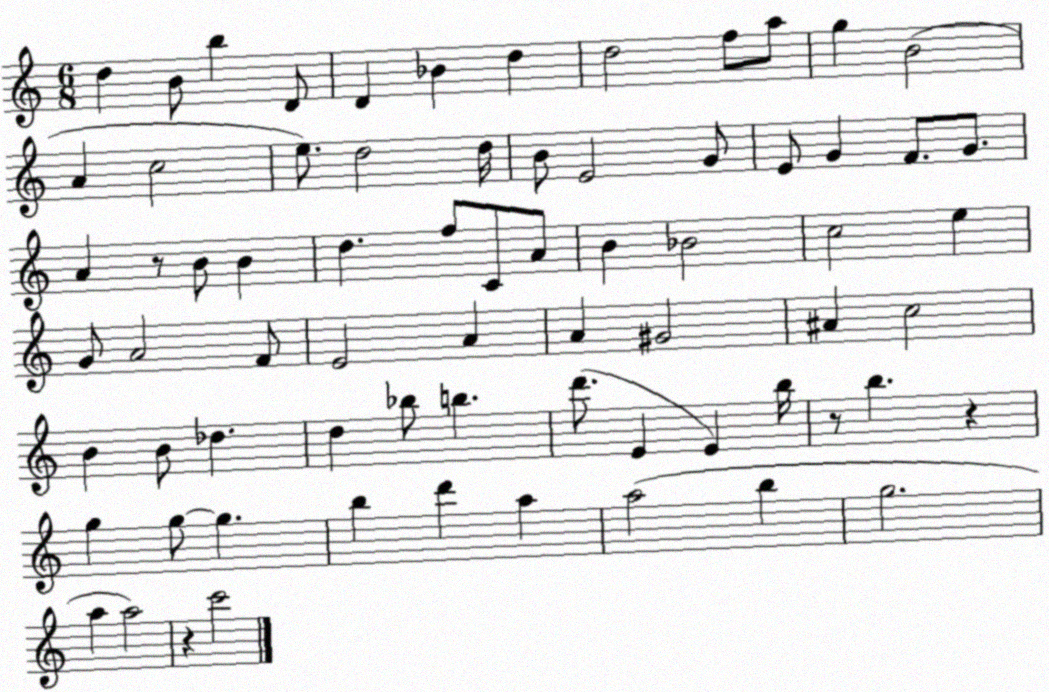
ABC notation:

X:1
T:
M:6/8
L:1/8
K:C
d2 B b2 D | D2 _B2 d2 | d4 f a | g2 (B4 |
A2 c4 | e3/2) d4 d/2 | B E4 G | E G2 F3/2 G3/2 |
A2 z B B2 | d3 f C A | B2 _B4 | c4 e2 |
G A4 F | E4 A2 | A2 ^G4 | ^A2 c4 |
B2 B _d3 | d2 _b =b3 | (d'3/2 E2 E2) b/2 | z b3 z2 |
g2 g- g3 | b2 d'2 a2 | (a4 b2 | g6 |
a2 a4) | z2 c'4 |]